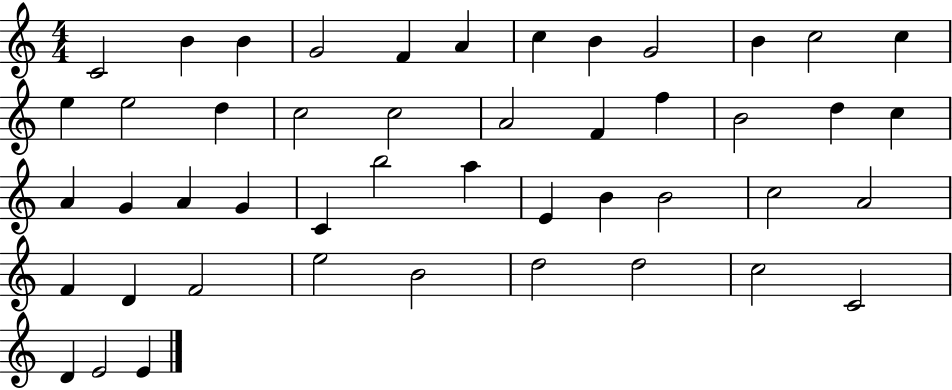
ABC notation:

X:1
T:
M:4/4
L:1/8
K:C
C4 B2 B2 | G4 F2 A2 | c2 B2 G4 | B2 c4 c2 |
e2 e4 d2 | c4 c4 | A4 F2 f2 | B4 d2 c2 |
A2 G2 A2 G2 | C2 b4 a2 | E2 B2 B4 | c4 A4 |
F2 D2 F4 | e4 B4 | d4 d4 | c4 C4 |
D2 E4 E2 |]